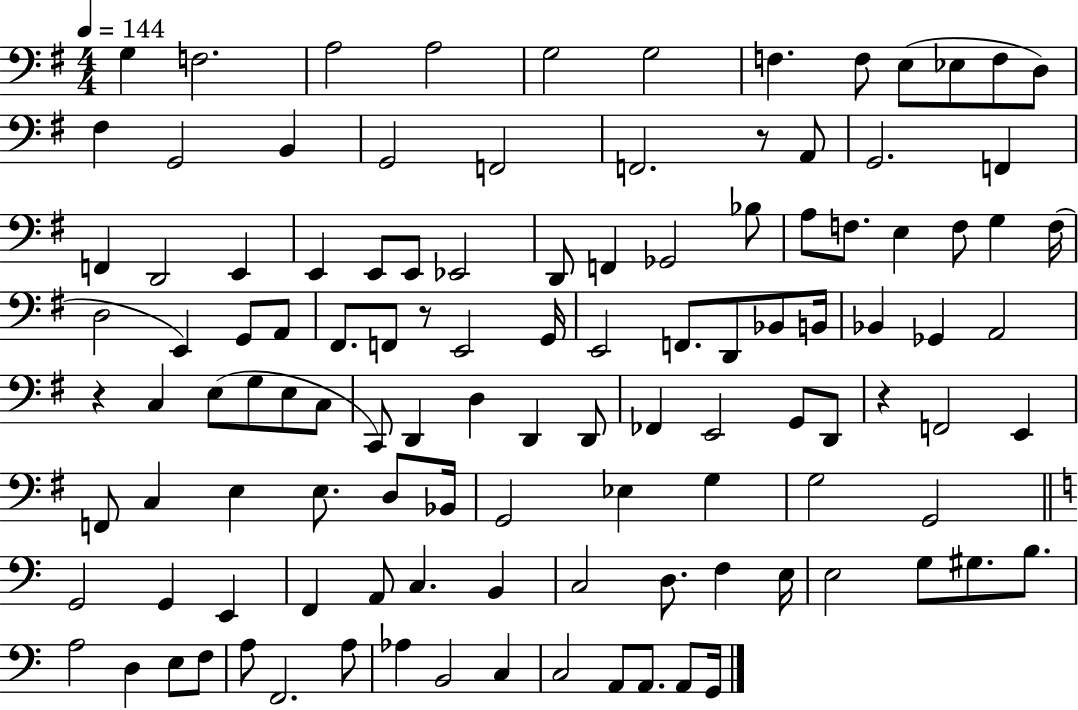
G3/q F3/h. A3/h A3/h G3/h G3/h F3/q. F3/e E3/e Eb3/e F3/e D3/e F#3/q G2/h B2/q G2/h F2/h F2/h. R/e A2/e G2/h. F2/q F2/q D2/h E2/q E2/q E2/e E2/e Eb2/h D2/e F2/q Gb2/h Bb3/e A3/e F3/e. E3/q F3/e G3/q F3/s D3/h E2/q G2/e A2/e F#2/e. F2/e R/e E2/h G2/s E2/h F2/e. D2/e Bb2/e B2/s Bb2/q Gb2/q A2/h R/q C3/q E3/e G3/e E3/e C3/e C2/e D2/q D3/q D2/q D2/e Fb2/q E2/h G2/e D2/e R/q F2/h E2/q F2/e C3/q E3/q E3/e. D3/e Bb2/s G2/h Eb3/q G3/q G3/h G2/h G2/h G2/q E2/q F2/q A2/e C3/q. B2/q C3/h D3/e. F3/q E3/s E3/h G3/e G#3/e. B3/e. A3/h D3/q E3/e F3/e A3/e F2/h. A3/e Ab3/q B2/h C3/q C3/h A2/e A2/e. A2/e G2/s